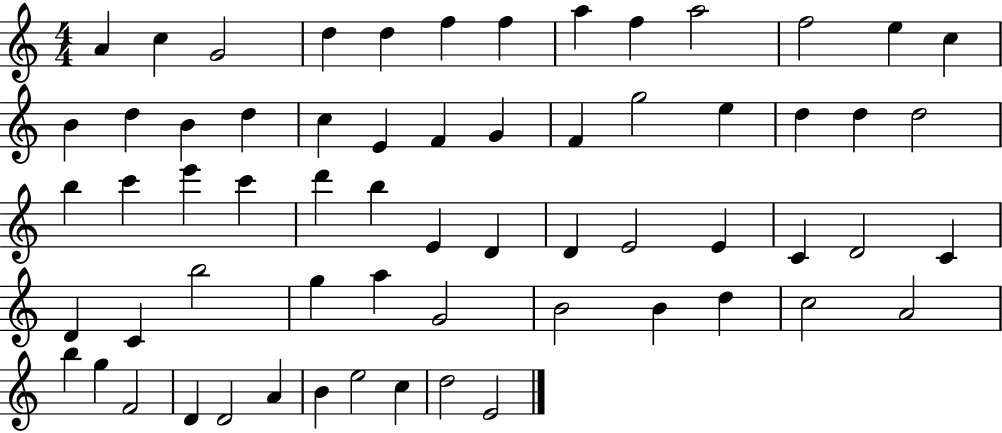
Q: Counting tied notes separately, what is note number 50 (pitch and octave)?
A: D5